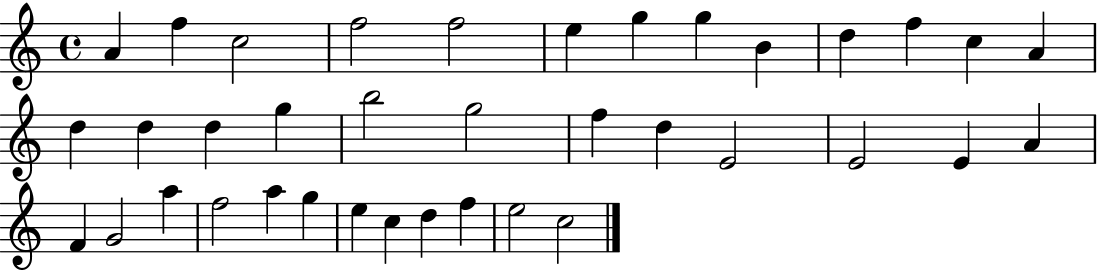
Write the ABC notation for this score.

X:1
T:
M:C
L:1/8
K:C
A2 f2 c4 | f4 f4 | e2 g2 g2 B2 | d2 f2 c2 A2 |
d2 d2 d2 g2 | b4 g4 | f2 d2 E4 | E4 E2 A2 |
F2 G4 a2 | f4 a2 g2 | e2 c2 d2 f2 | e4 c4 |]